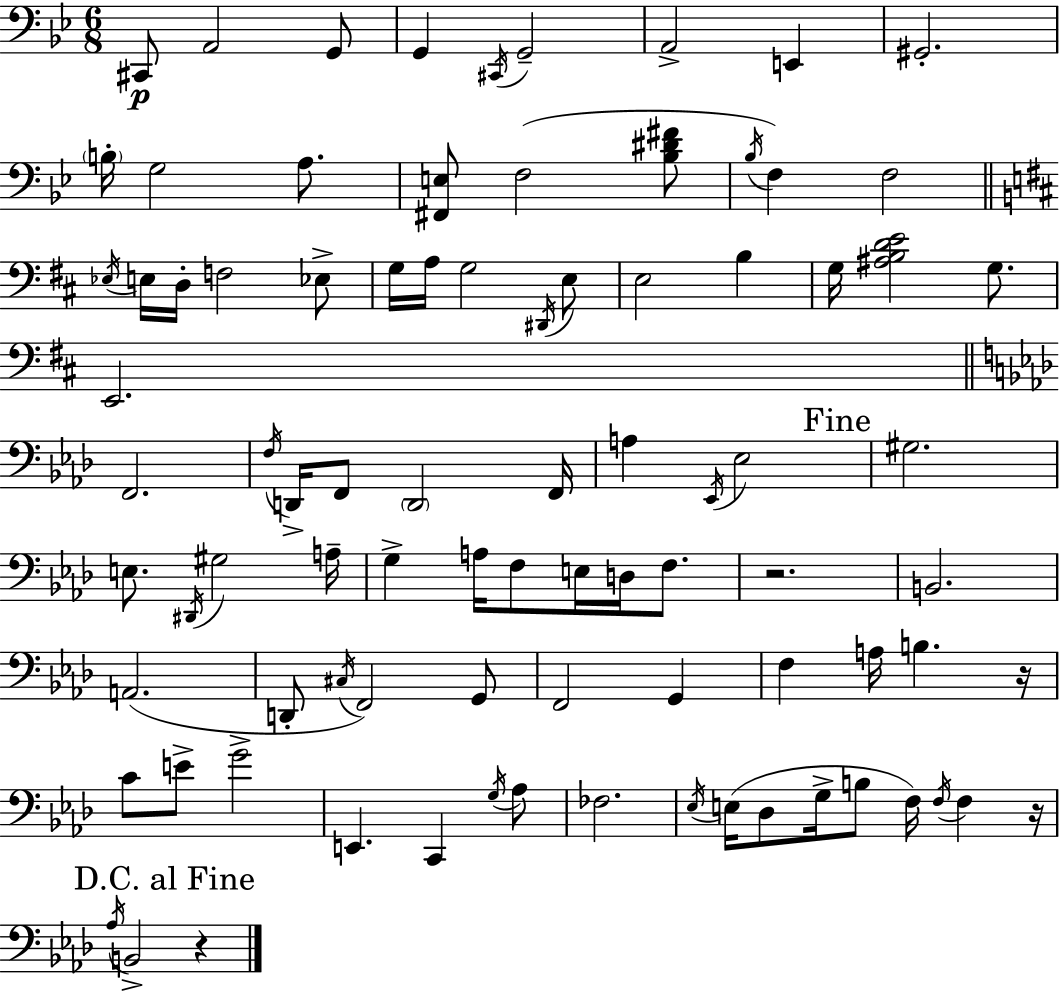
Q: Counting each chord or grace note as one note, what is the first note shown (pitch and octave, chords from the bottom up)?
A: C#2